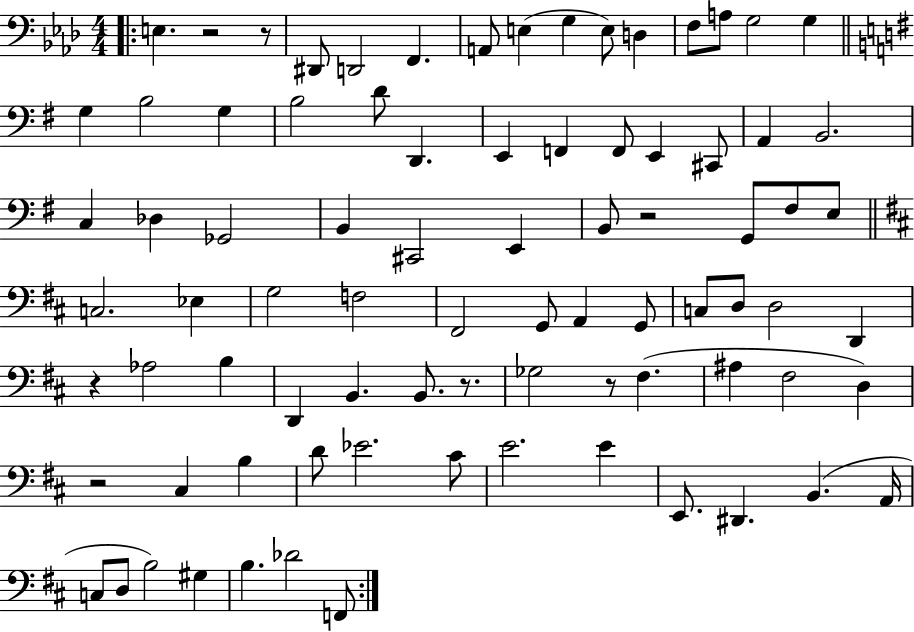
X:1
T:
M:4/4
L:1/8
K:Ab clef=bass
|: =E,3 z4 z | ^D,, =D,,4 F,,3 | =A,, (=E,2 G,2 =E,) =D,2 | F, =A, G,4 G,2 ||
K:Em clef=bass
G,2 B,4 G,2 | B,4 D D,,3 | E,,2 =F,,2 =F,, E,,2 ^C,, | A,,2 B,,6 |
C,2 _D,2 _G,,4 | B,,2 ^C,,4 E,,2 | B,, z4 G,, F, E, ||
K:D clef=bass
=C,6 _E,2 | G,4 =F,4 | F,,4 G,, A,,2 G,, | =C, D, D,4 D,,2 |
z2 _A,4 B,2 | D,,2 B,,3 B,,3/2 z3/2 | _G,4 z (F,3 | ^A,2 F,4 D,2) |
z4 C,2 B,2 | D _E6 C | E6 E2 | E,,3/2 ^D,,3 (B,,3 A,,/2 |
=C, D, B,4) ^G,2 | B,3 _D4 =F,, :|